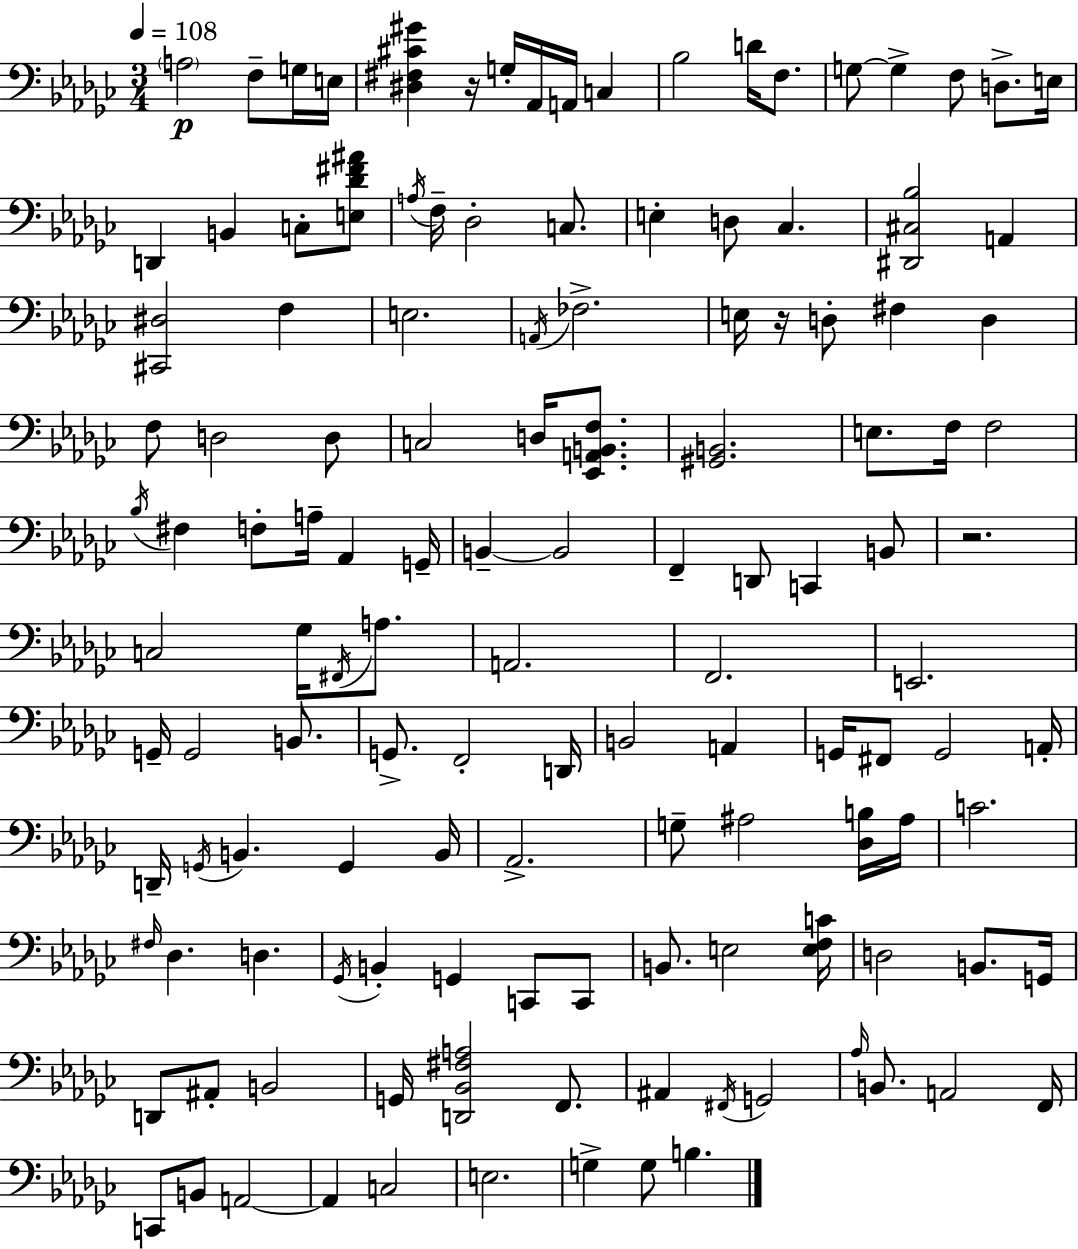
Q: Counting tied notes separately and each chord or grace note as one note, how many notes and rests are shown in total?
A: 130